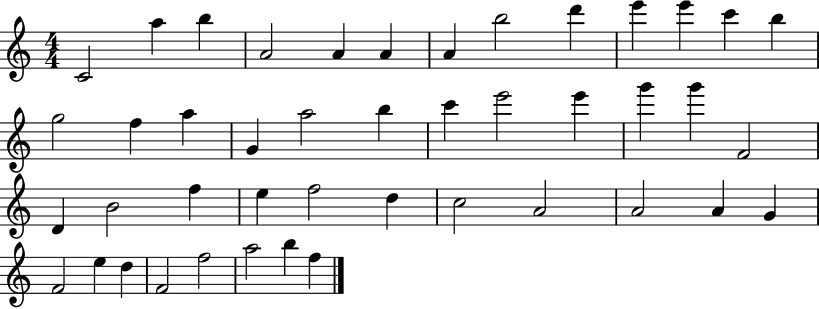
{
  \clef treble
  \numericTimeSignature
  \time 4/4
  \key c \major
  c'2 a''4 b''4 | a'2 a'4 a'4 | a'4 b''2 d'''4 | e'''4 e'''4 c'''4 b''4 | \break g''2 f''4 a''4 | g'4 a''2 b''4 | c'''4 e'''2 e'''4 | g'''4 g'''4 f'2 | \break d'4 b'2 f''4 | e''4 f''2 d''4 | c''2 a'2 | a'2 a'4 g'4 | \break f'2 e''4 d''4 | f'2 f''2 | a''2 b''4 f''4 | \bar "|."
}